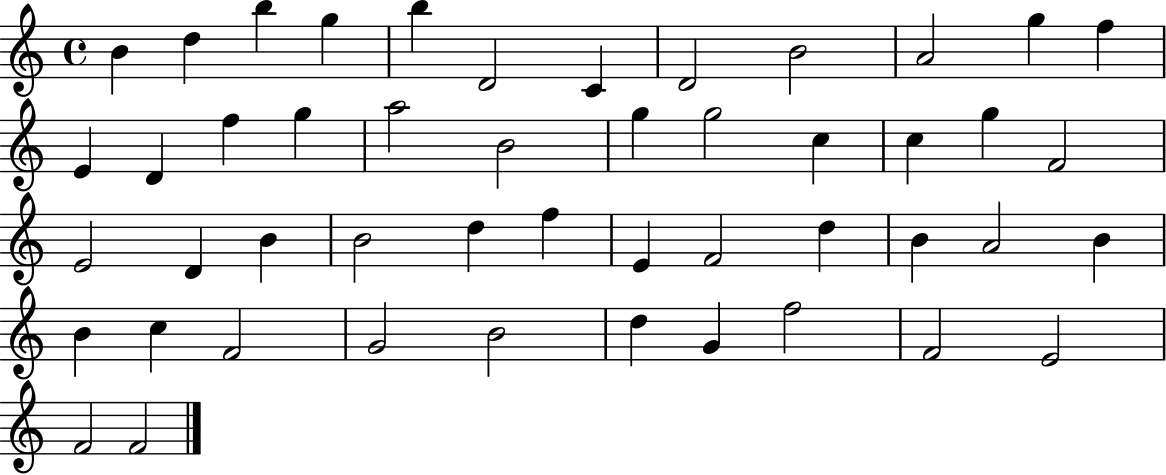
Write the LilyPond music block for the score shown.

{
  \clef treble
  \time 4/4
  \defaultTimeSignature
  \key c \major
  b'4 d''4 b''4 g''4 | b''4 d'2 c'4 | d'2 b'2 | a'2 g''4 f''4 | \break e'4 d'4 f''4 g''4 | a''2 b'2 | g''4 g''2 c''4 | c''4 g''4 f'2 | \break e'2 d'4 b'4 | b'2 d''4 f''4 | e'4 f'2 d''4 | b'4 a'2 b'4 | \break b'4 c''4 f'2 | g'2 b'2 | d''4 g'4 f''2 | f'2 e'2 | \break f'2 f'2 | \bar "|."
}